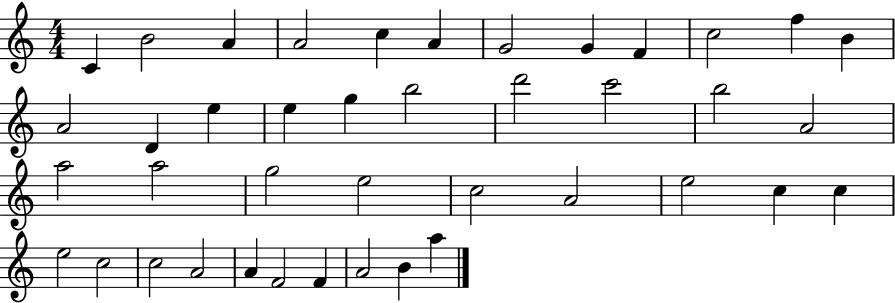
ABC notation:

X:1
T:
M:4/4
L:1/8
K:C
C2 B4 A2 | A4 c2 A2 | G4 G2 F2 | c4 f2 B2 |
A4 D2 e2 | e2 g2 b4 | d'4 c'4 | b4 A4 |
a4 a4 | g4 e4 | c4 A4 | e4 c2 c2 |
e4 c4 | c4 A4 | A2 F4 F2 | A4 B2 a2 |]